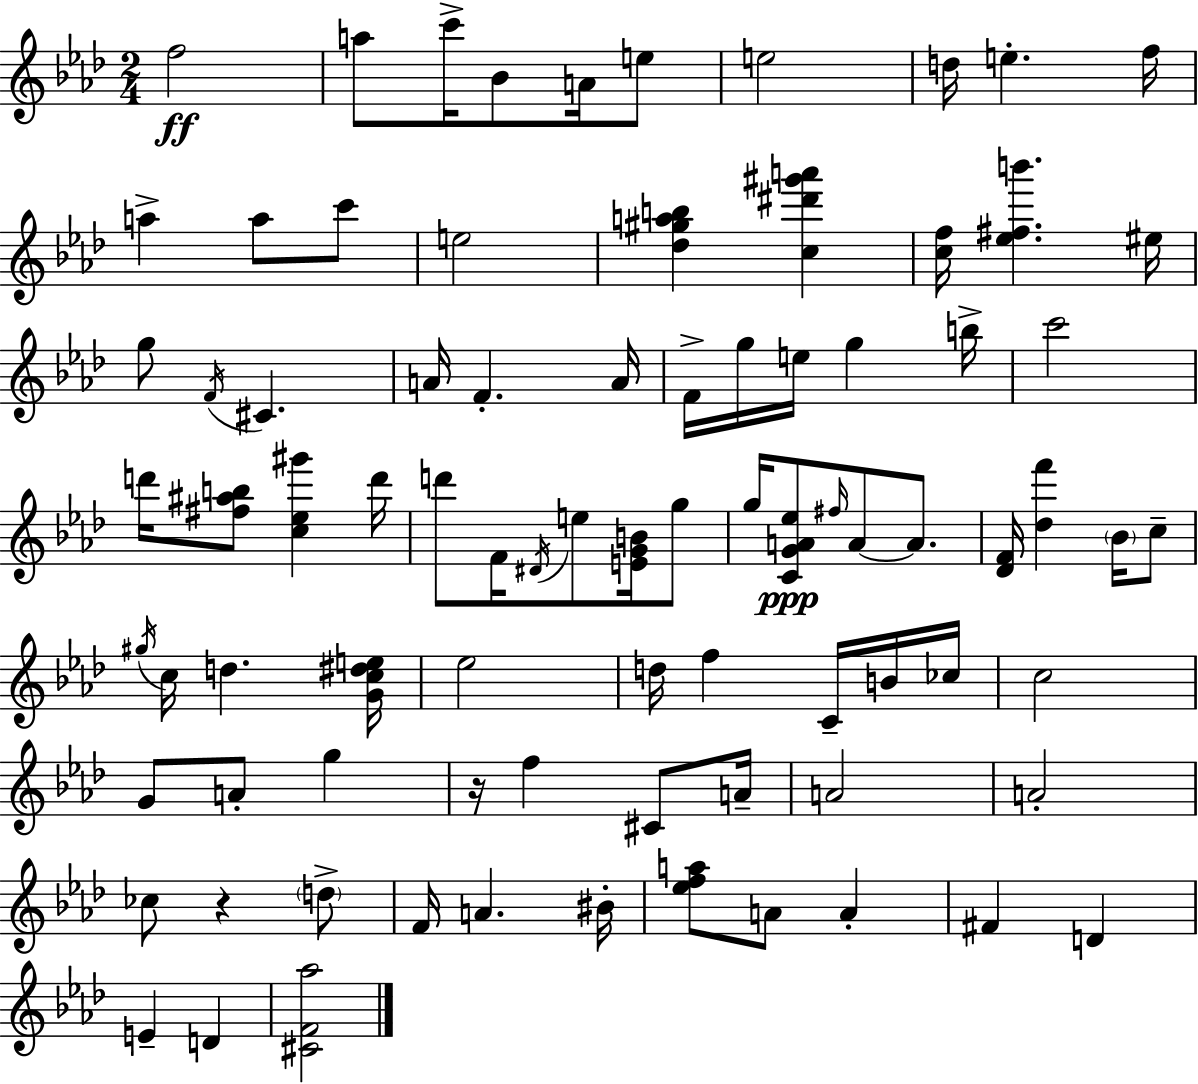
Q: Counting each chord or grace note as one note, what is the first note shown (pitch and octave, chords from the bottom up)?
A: F5